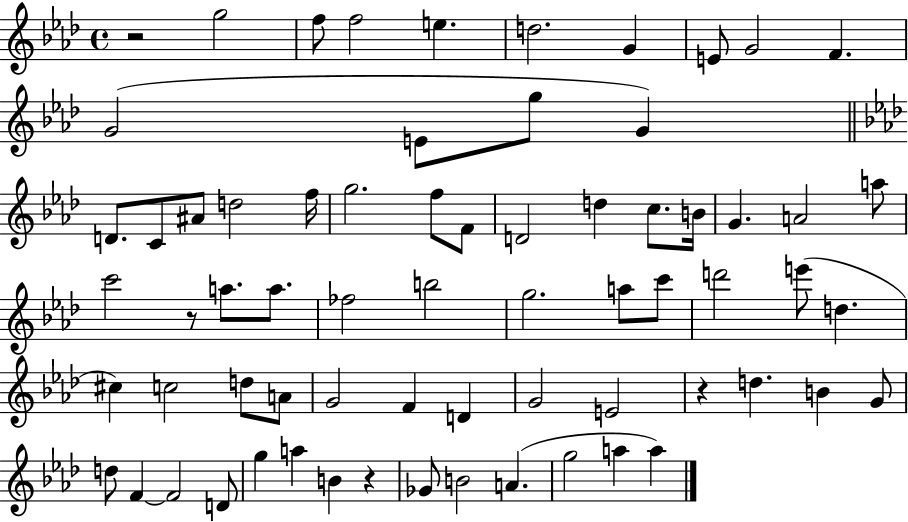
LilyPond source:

{
  \clef treble
  \time 4/4
  \defaultTimeSignature
  \key aes \major
  r2 g''2 | f''8 f''2 e''4. | d''2. g'4 | e'8 g'2 f'4. | \break g'2( e'8 g''8 g'4) | \bar "||" \break \key aes \major d'8. c'8 ais'8 d''2 f''16 | g''2. f''8 f'8 | d'2 d''4 c''8. b'16 | g'4. a'2 a''8 | \break c'''2 r8 a''8. a''8. | fes''2 b''2 | g''2. a''8 c'''8 | d'''2 e'''8( d''4. | \break cis''4) c''2 d''8 a'8 | g'2 f'4 d'4 | g'2 e'2 | r4 d''4. b'4 g'8 | \break d''8 f'4~ f'2 d'8 | g''4 a''4 b'4 r4 | ges'8 b'2 a'4.( | g''2 a''4 a''4) | \break \bar "|."
}